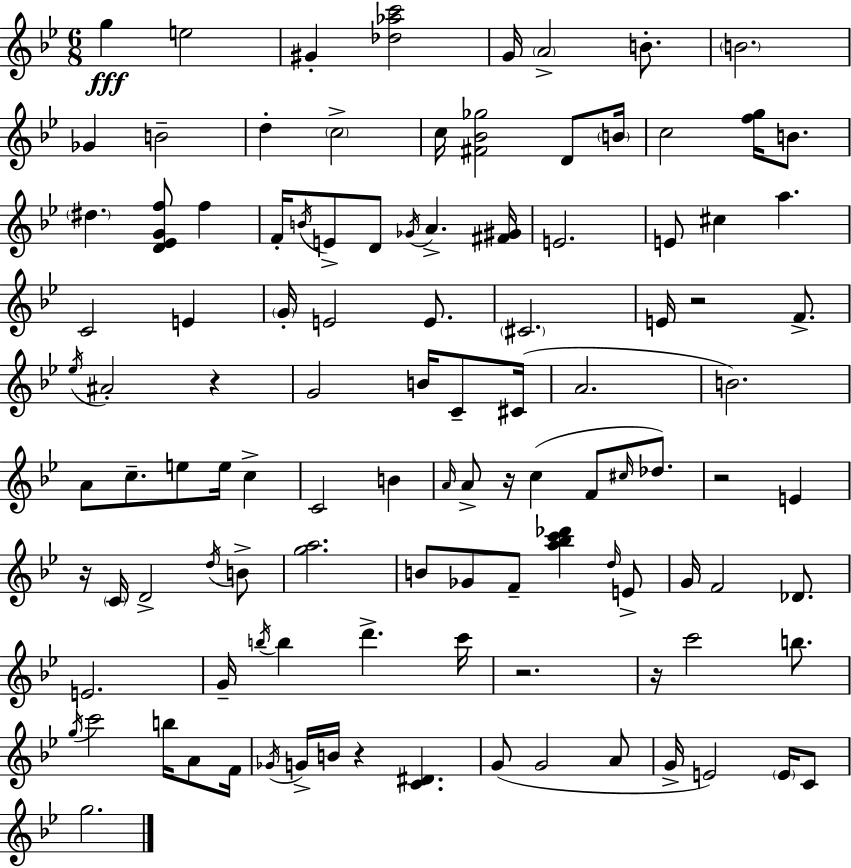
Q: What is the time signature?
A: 6/8